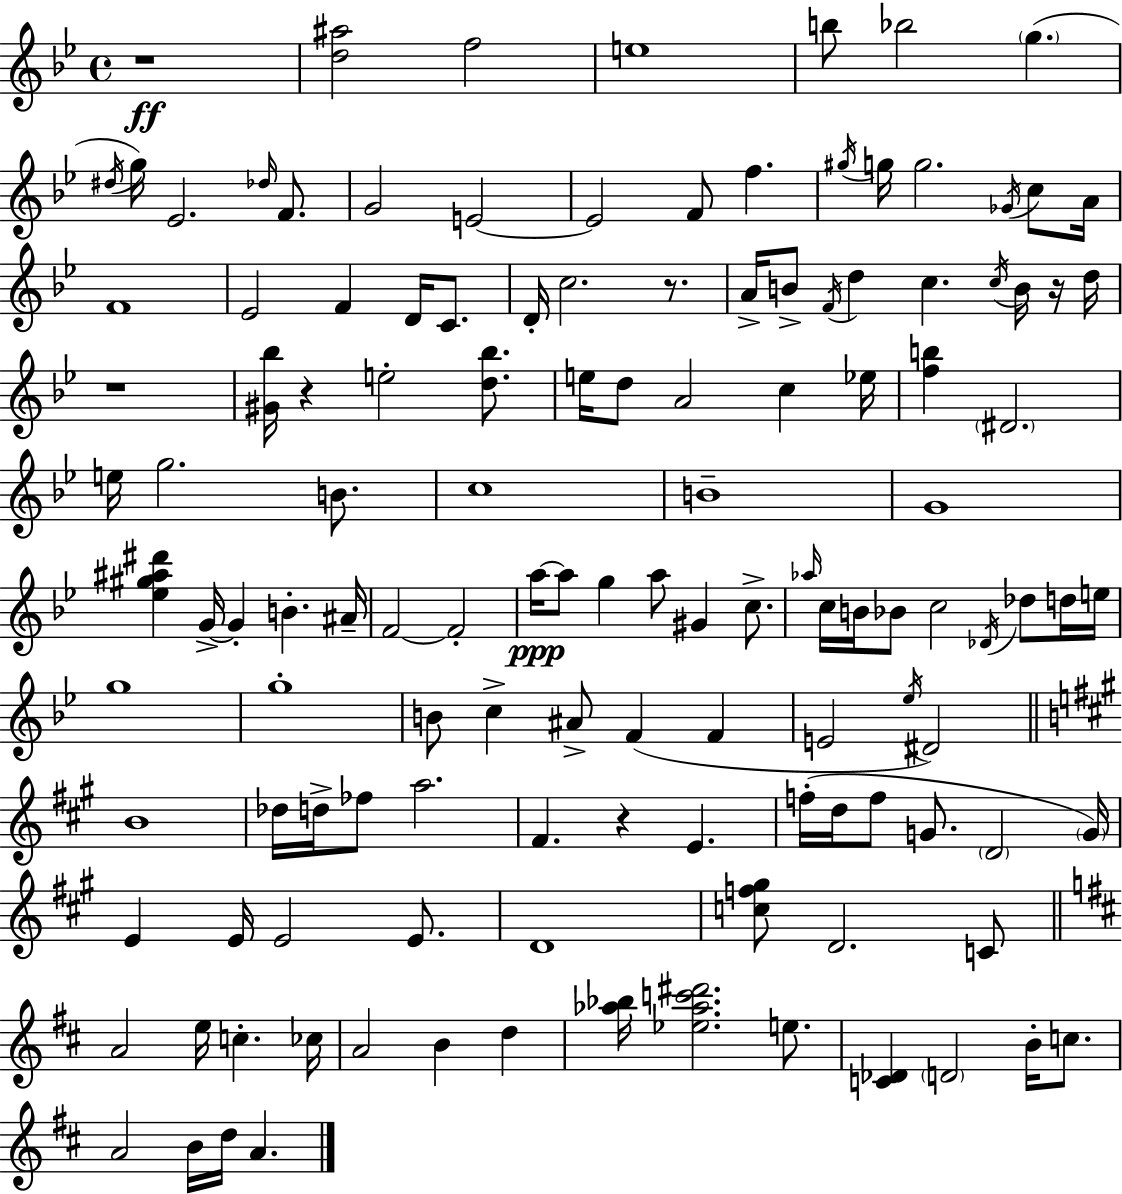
{
  \clef treble
  \time 4/4
  \defaultTimeSignature
  \key bes \major
  r1\ff | <d'' ais''>2 f''2 | e''1 | b''8 bes''2 \parenthesize g''4.( | \break \acciaccatura { dis''16 } g''16) ees'2. \grace { des''16 } f'8. | g'2 e'2~ | e'2 f'8 f''4. | \acciaccatura { gis''16 } g''16 g''2. \acciaccatura { ges'16 } c''8 a'16 | \break f'1 | ees'2 f'4 d'16 c'8. | d'16-. c''2. r8. | a'16-> b'8-> \acciaccatura { f'16 } d''4 c''4. \acciaccatura { c''16 } b'16 r16 d''16 | \break r1 | <gis' bes''>16 r4 e''2-. <d'' bes''>8. | e''16 d''8 a'2 c''4 ees''16 | <f'' b''>4 \parenthesize dis'2. | \break e''16 g''2. b'8. | c''1 | b'1-- | g'1 | \break <ees'' gis'' ais'' dis'''>4 g'16->~ g'4-. b'4.-. ais'16-- | f'2~ f'2-. | a''16~\ppp a''8 g''4 a''8 gis'4 c''8.-> | \grace { aes''16 } c''16 b'16 bes'8 c''2 \acciaccatura { des'16 } des''8 d''16 e''16 | \break g''1 | g''1-. | b'8 c''4-> ais'8-> f'4( f'4 | e'2 \acciaccatura { ees''16 } dis'2) | \break \bar "||" \break \key a \major b'1 | des''16 d''16-> fes''8 a''2. | fis'4. r4 e'4. | f''16-.( d''16 f''8 g'8. \parenthesize d'2 \parenthesize g'16) | \break e'4 e'16 e'2 e'8. | d'1 | <c'' f'' gis''>8 d'2. c'8 | \bar "||" \break \key d \major a'2 e''16 c''4.-. ces''16 | a'2 b'4 d''4 | <aes'' bes''>16 <ees'' aes'' c''' dis'''>2. e''8. | <c' des'>4 \parenthesize d'2 b'16-. c''8. | \break a'2 b'16 d''16 a'4. | \bar "|."
}